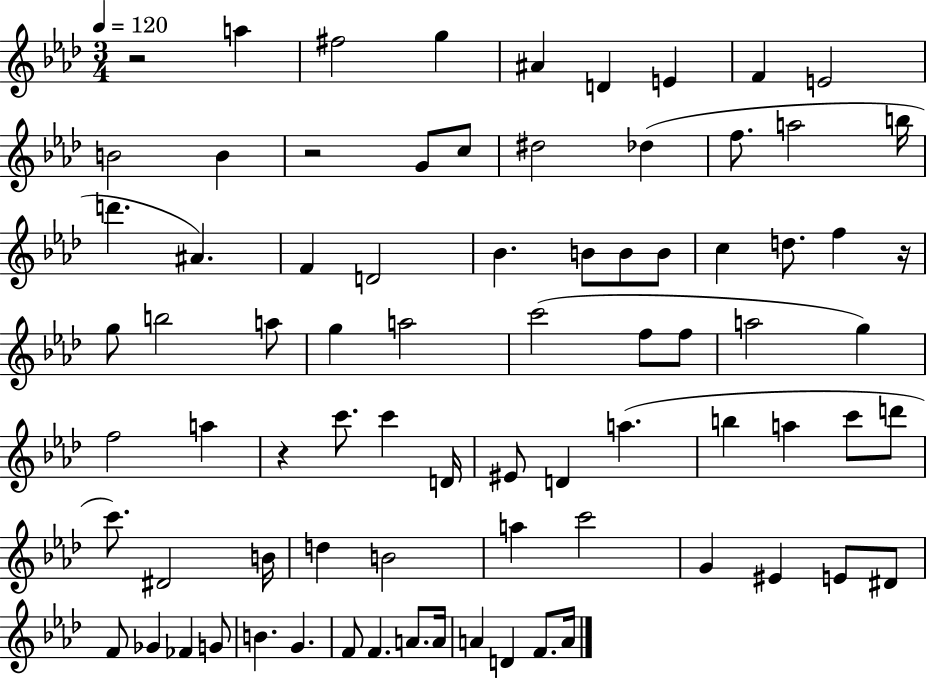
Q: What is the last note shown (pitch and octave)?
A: A4